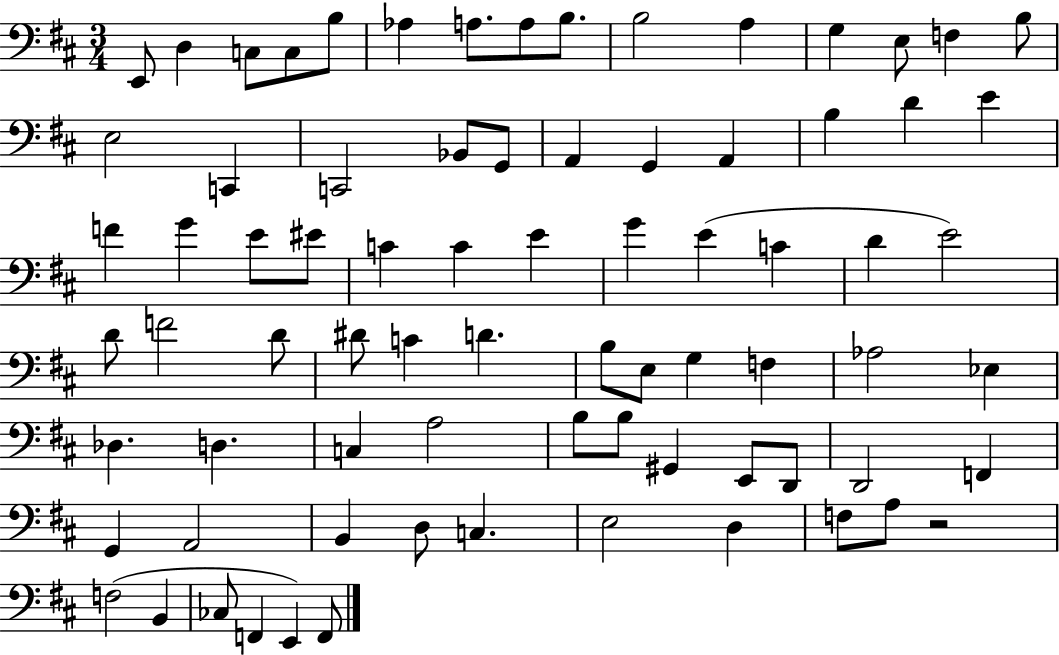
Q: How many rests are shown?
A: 1